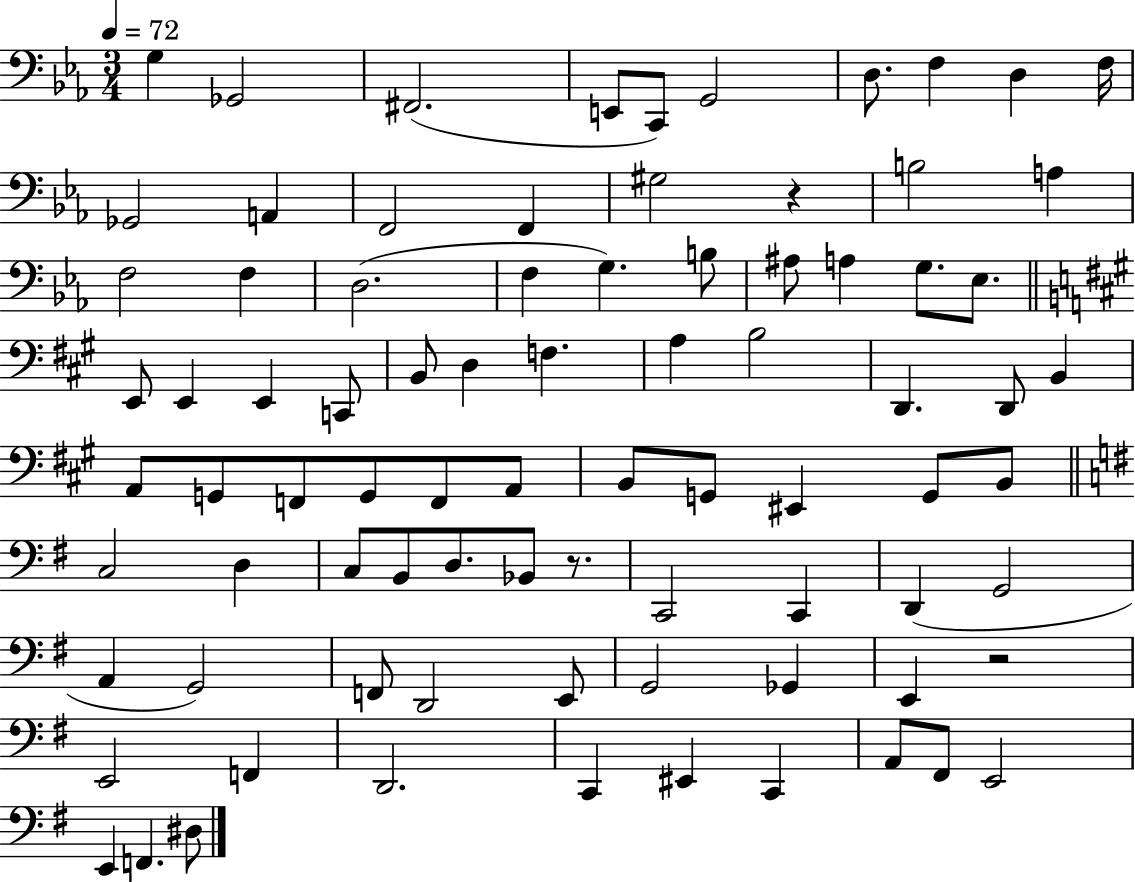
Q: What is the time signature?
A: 3/4